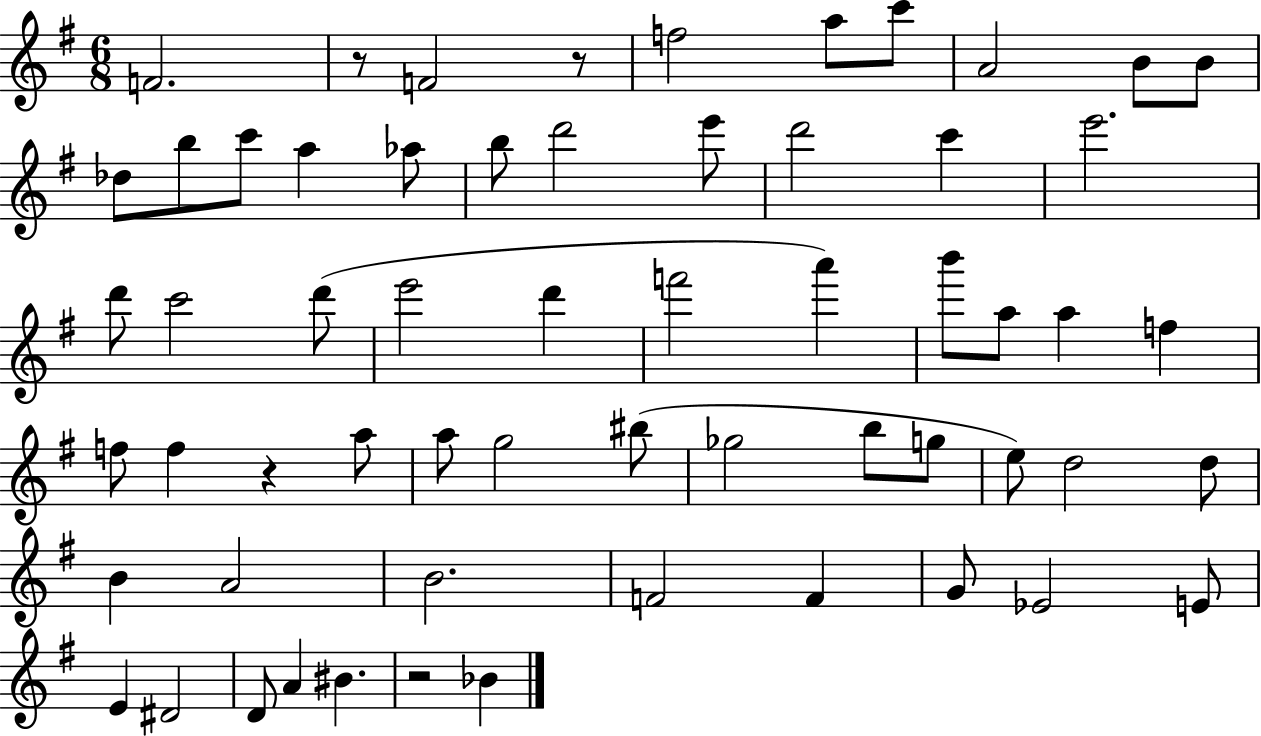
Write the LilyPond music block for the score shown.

{
  \clef treble
  \numericTimeSignature
  \time 6/8
  \key g \major
  f'2. | r8 f'2 r8 | f''2 a''8 c'''8 | a'2 b'8 b'8 | \break des''8 b''8 c'''8 a''4 aes''8 | b''8 d'''2 e'''8 | d'''2 c'''4 | e'''2. | \break d'''8 c'''2 d'''8( | e'''2 d'''4 | f'''2 a'''4) | b'''8 a''8 a''4 f''4 | \break f''8 f''4 r4 a''8 | a''8 g''2 bis''8( | ges''2 b''8 g''8 | e''8) d''2 d''8 | \break b'4 a'2 | b'2. | f'2 f'4 | g'8 ees'2 e'8 | \break e'4 dis'2 | d'8 a'4 bis'4. | r2 bes'4 | \bar "|."
}